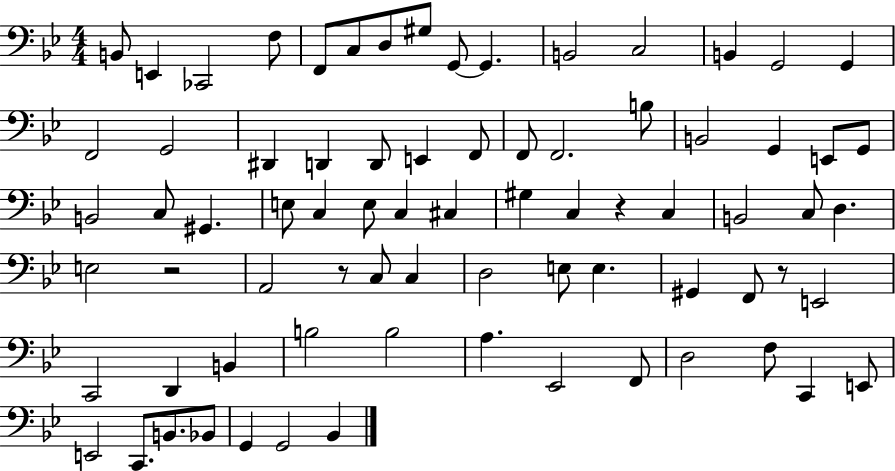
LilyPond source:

{
  \clef bass
  \numericTimeSignature
  \time 4/4
  \key bes \major
  b,8 e,4 ces,2 f8 | f,8 c8 d8 gis8 g,8~ g,4. | b,2 c2 | b,4 g,2 g,4 | \break f,2 g,2 | dis,4 d,4 d,8 e,4 f,8 | f,8 f,2. b8 | b,2 g,4 e,8 g,8 | \break b,2 c8 gis,4. | e8 c4 e8 c4 cis4 | gis4 c4 r4 c4 | b,2 c8 d4. | \break e2 r2 | a,2 r8 c8 c4 | d2 e8 e4. | gis,4 f,8 r8 e,2 | \break c,2 d,4 b,4 | b2 b2 | a4. ees,2 f,8 | d2 f8 c,4 e,8 | \break e,2 c,8. b,8. bes,8 | g,4 g,2 bes,4 | \bar "|."
}